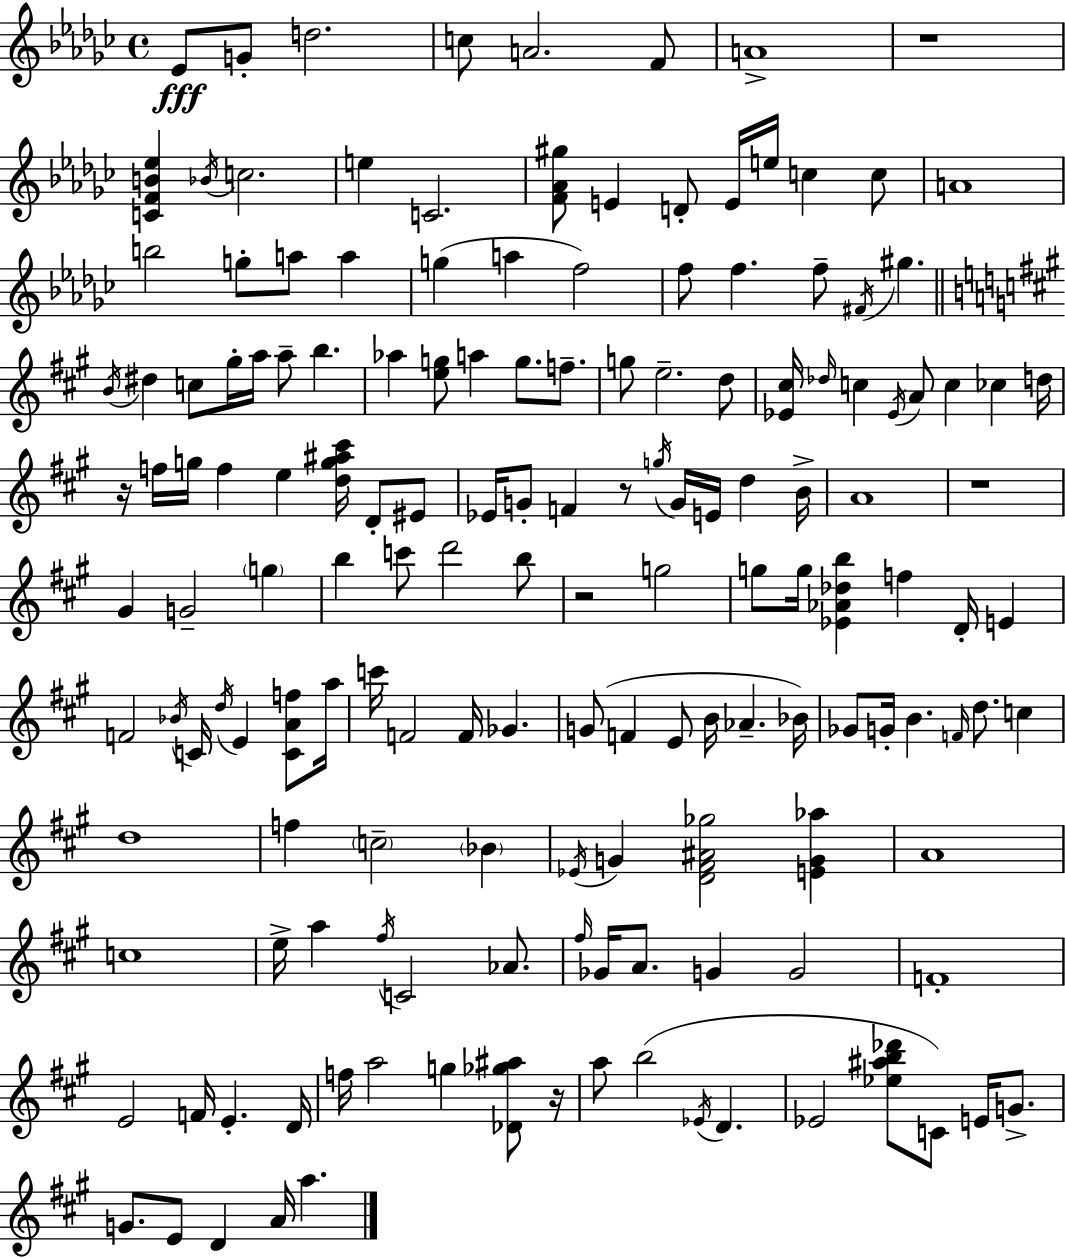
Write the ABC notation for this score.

X:1
T:
M:C
L:1/8
K:Ebm
!fff!E .=G =d6 | =c =A6 F | !accent!=A8 | z8 |
[=CF=Be]2 {/_B/2} =c6 | =e2 =C6 | [FA^g] =E2 .=D =E/2 =e/2 =c2 =c | =A8 |
=b4 .=g =a =a2 | (=g2 =a2 f4) | f f3 !tenuto!f {/^F/2} ^g3 ||
K:A
{/B/2} ^d2 =c .g/2 a/2 !tenuto!a b3 | _a2 [e=g] =a2 =g3/2 !tenuto!=f3/2 | =g !tenuto!e6 d | [_Ec]/2 {_d/2} =c2 {/_E/2} A =c2 _c2 =d/2 |
z/2 =f/2 =g/2 =f2 e2 [d=g^ac']/2 .D ^E | _E/2 .=G =F2 z {/=g/2} =G/2 =E/2 d2 !accent!B/2 | A8 | z8 |
G2 !tenuto!=G4 =g2 | b2 =c' d'4 b | z4 =g4 | =g =g/2 [_E_A_db]2 =f2 .=D/2 =E2 |
=F4 {/_B/2} =C/2 {/d/2} E2 [=CA=f] a/2 | =c'/2 =F4 =F/2 _G3 | (=G =F2 E B/2 !tenuto!_A3 _B/2) | _G .=G/2 B3 {=F/2} d3/2 =c2 |
d8 | =f2 !tenuto!=c4 _B2 | {/_E/2} =G2 [DF^A_g]4 [=E=G_a]2 | A8 |
=c8 | !accent!e/2 a2 {/f/2} =C4 _A3/2 | {f/2} _G/2 A3/2 =G2 =G4 | .=F8 |
E4 =F/2 .E3 D/2 | =f/2 a4 =g2 [_D_g^a] z/2 | a (b4 {/_E/2} D3 | _E4 [_e^ab_d'] =C) =E/2 !accent!=G3/2 |
=G3/2 E D2 A/2 a3 |]